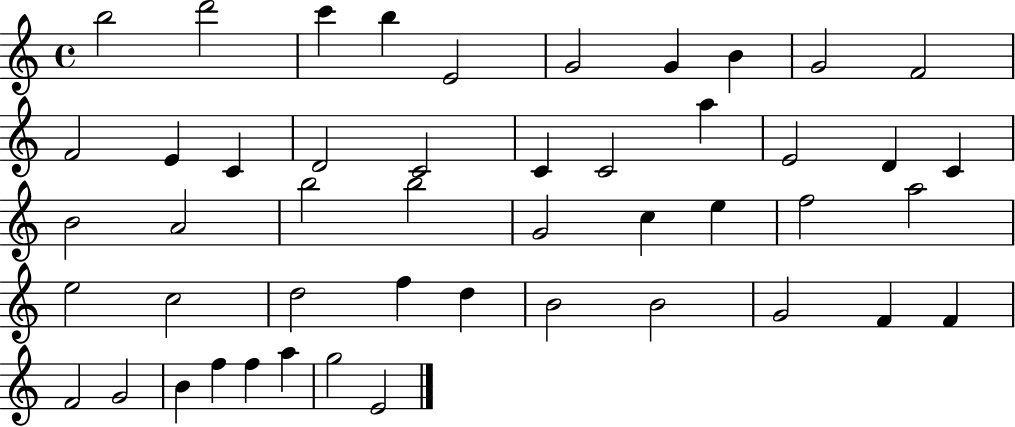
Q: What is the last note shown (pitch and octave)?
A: E4